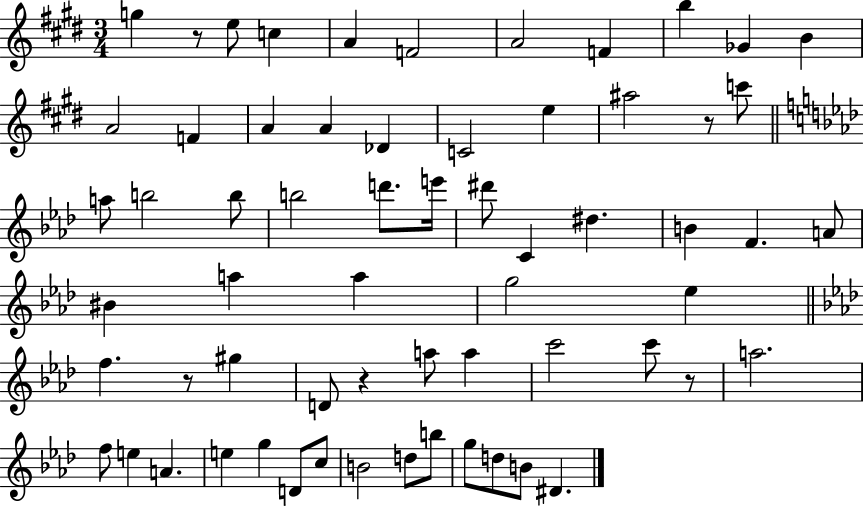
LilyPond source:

{
  \clef treble
  \numericTimeSignature
  \time 3/4
  \key e \major
  g''4 r8 e''8 c''4 | a'4 f'2 | a'2 f'4 | b''4 ges'4 b'4 | \break a'2 f'4 | a'4 a'4 des'4 | c'2 e''4 | ais''2 r8 c'''8 | \break \bar "||" \break \key aes \major a''8 b''2 b''8 | b''2 d'''8. e'''16 | dis'''8 c'4 dis''4. | b'4 f'4. a'8 | \break bis'4 a''4 a''4 | g''2 ees''4 | \bar "||" \break \key aes \major f''4. r8 gis''4 | d'8 r4 a''8 a''4 | c'''2 c'''8 r8 | a''2. | \break f''8 e''4 a'4. | e''4 g''4 d'8 c''8 | b'2 d''8 b''8 | g''8 d''8 b'8 dis'4. | \break \bar "|."
}